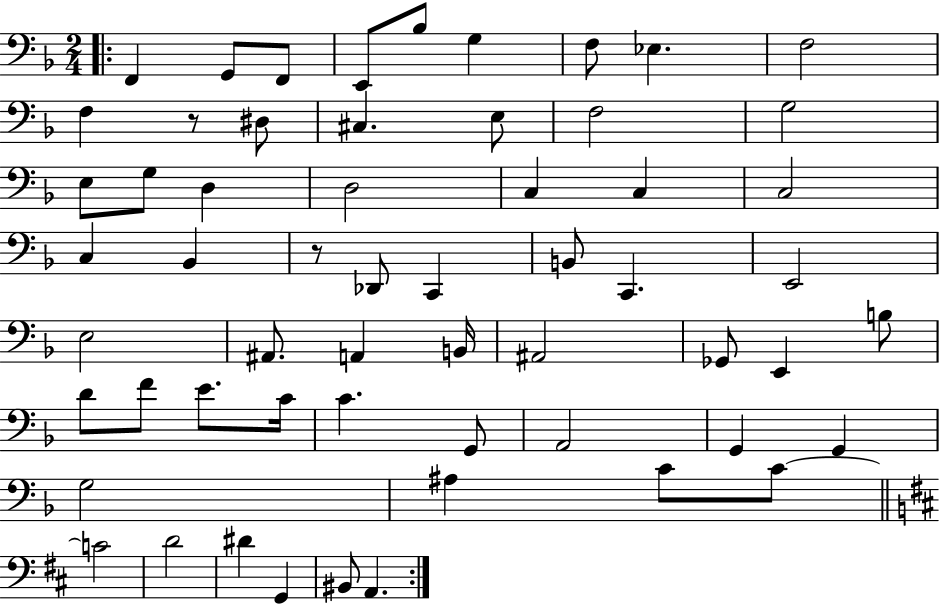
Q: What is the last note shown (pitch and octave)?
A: A2